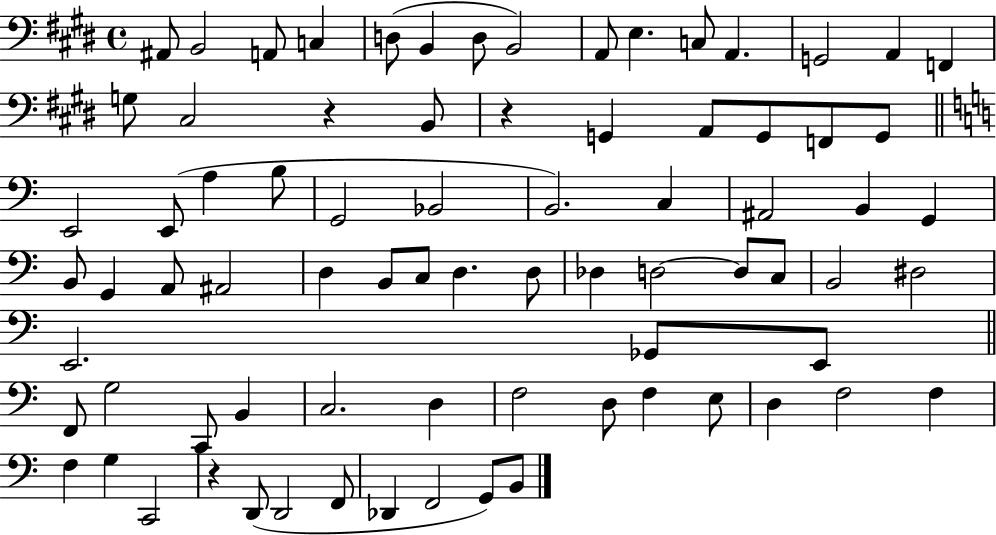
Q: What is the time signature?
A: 4/4